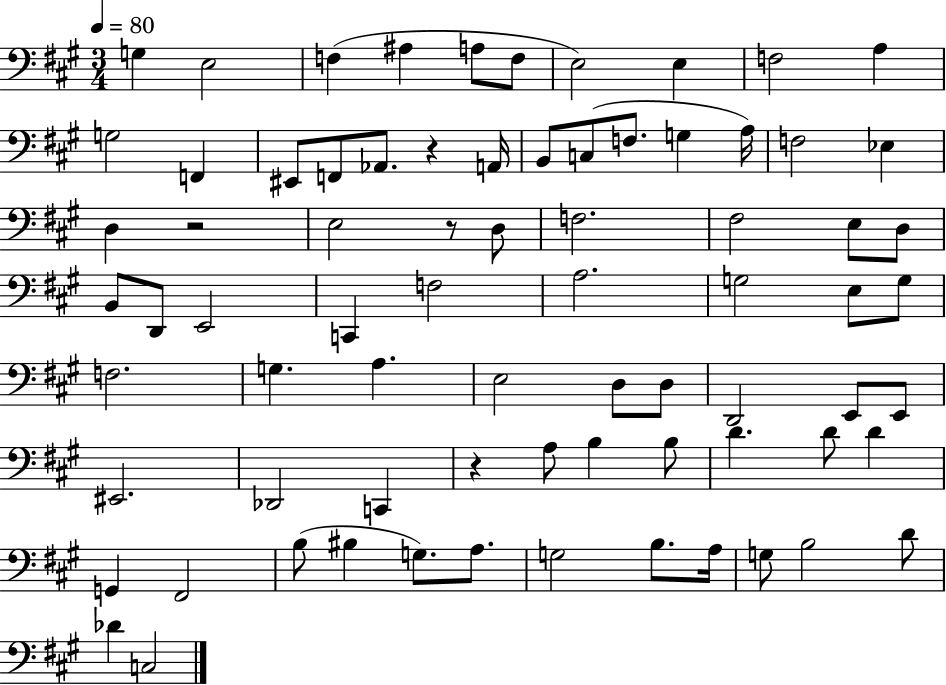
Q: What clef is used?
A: bass